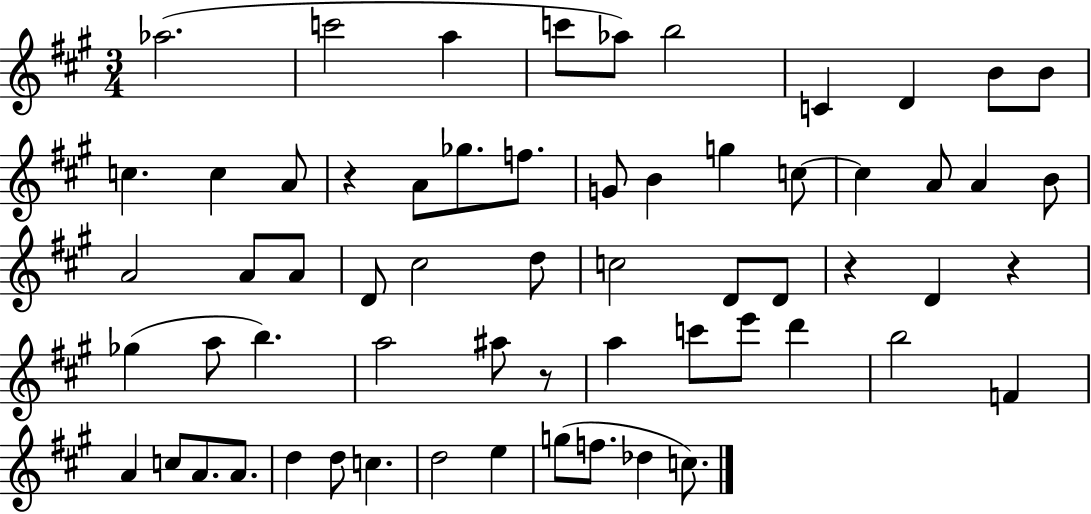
X:1
T:
M:3/4
L:1/8
K:A
(_a6 | =c'4 a2 | =c' _a) b4 | =C2 D2 B B |
=c3 =c2 A | z2 A _g3/2 =f3/2 | =G B2 =g2 =c- | =c2 A A2 B |
A4 A A | D c4 d | =c4 D D | z2 D2 z2 |
(_g2 a b3) | a4 ^a z | a2 =c' e' d'2 | b4 =F2 |
A2 =c A3/2 A3/2 | d2 d =c3 | d4 e2 | (=g =f3/2 _d2 =c3/2) |]